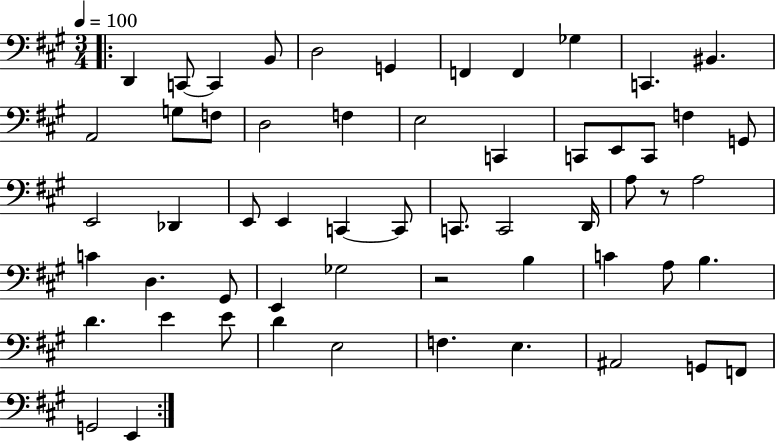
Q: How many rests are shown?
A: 2